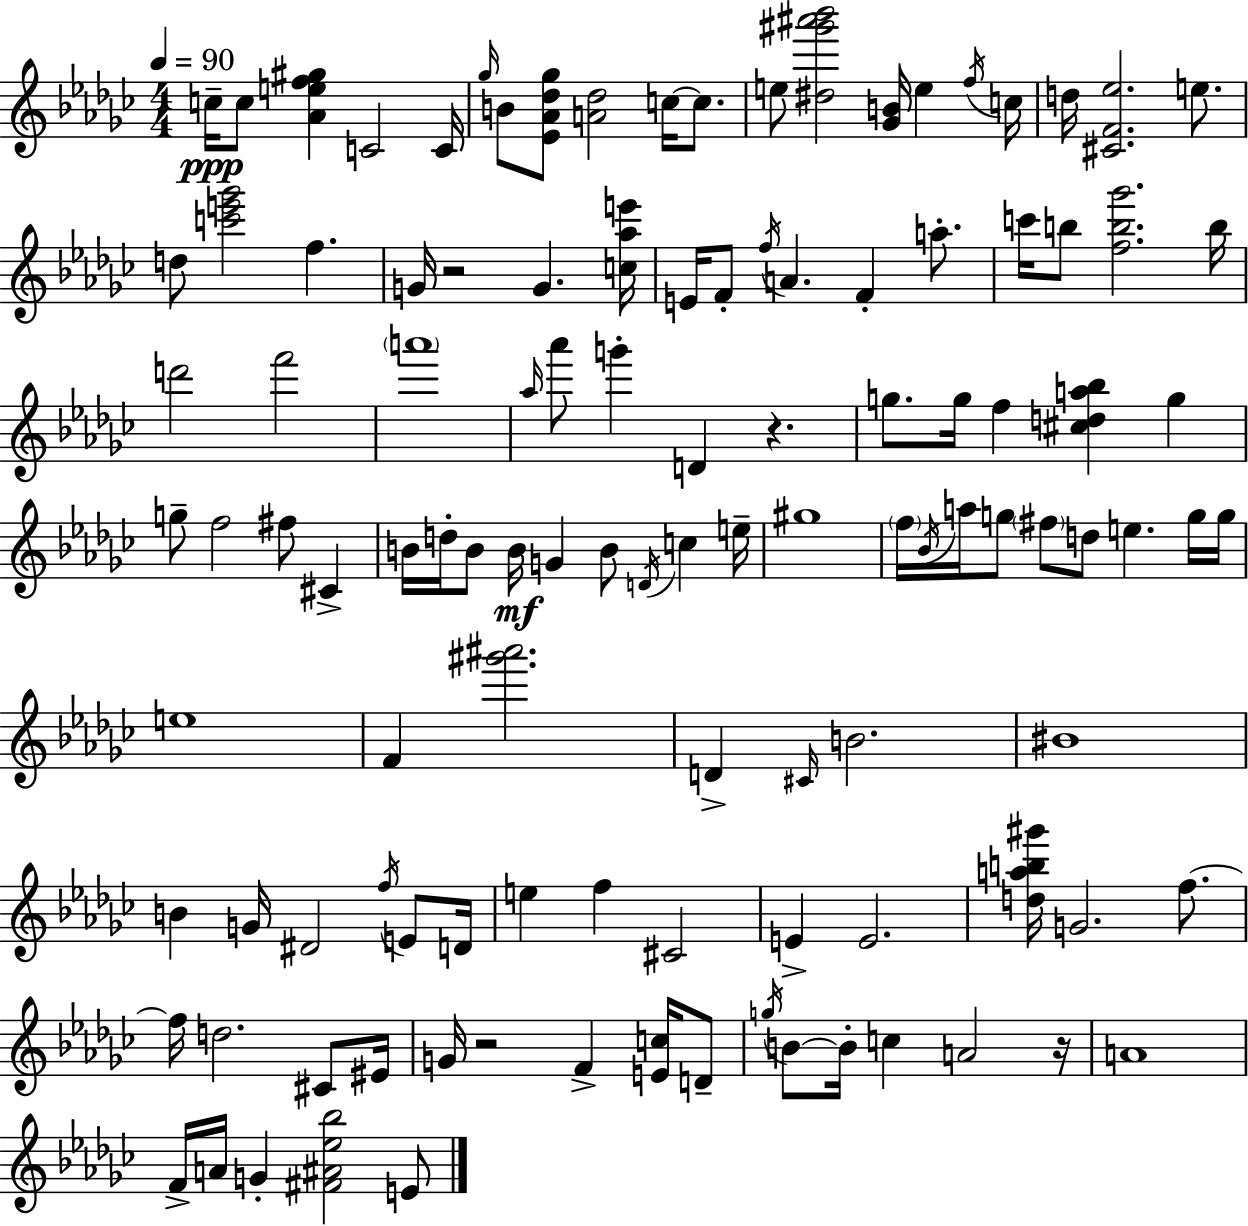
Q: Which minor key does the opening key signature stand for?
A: Eb minor